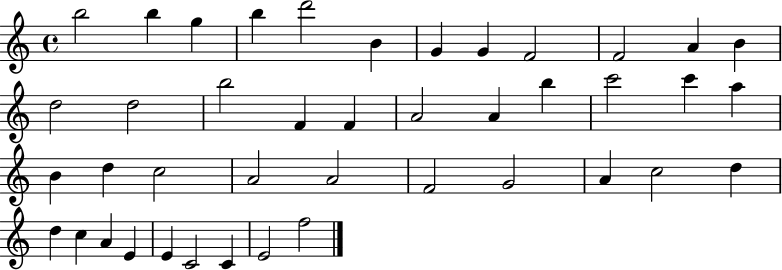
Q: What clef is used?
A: treble